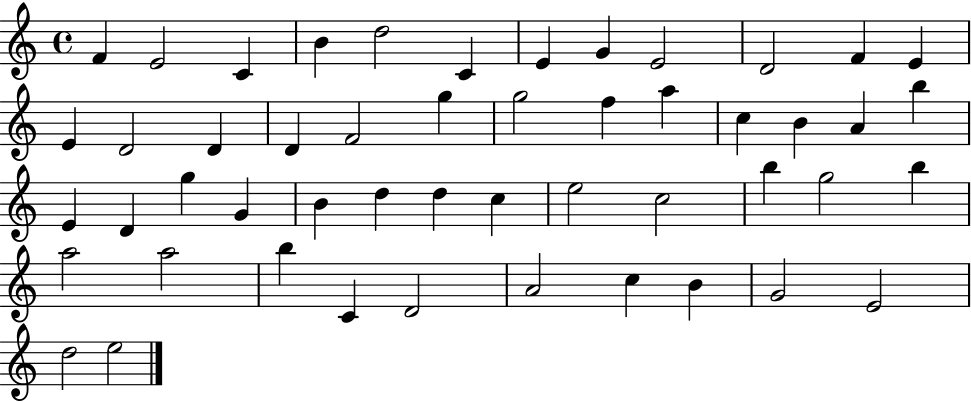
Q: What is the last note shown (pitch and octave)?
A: E5